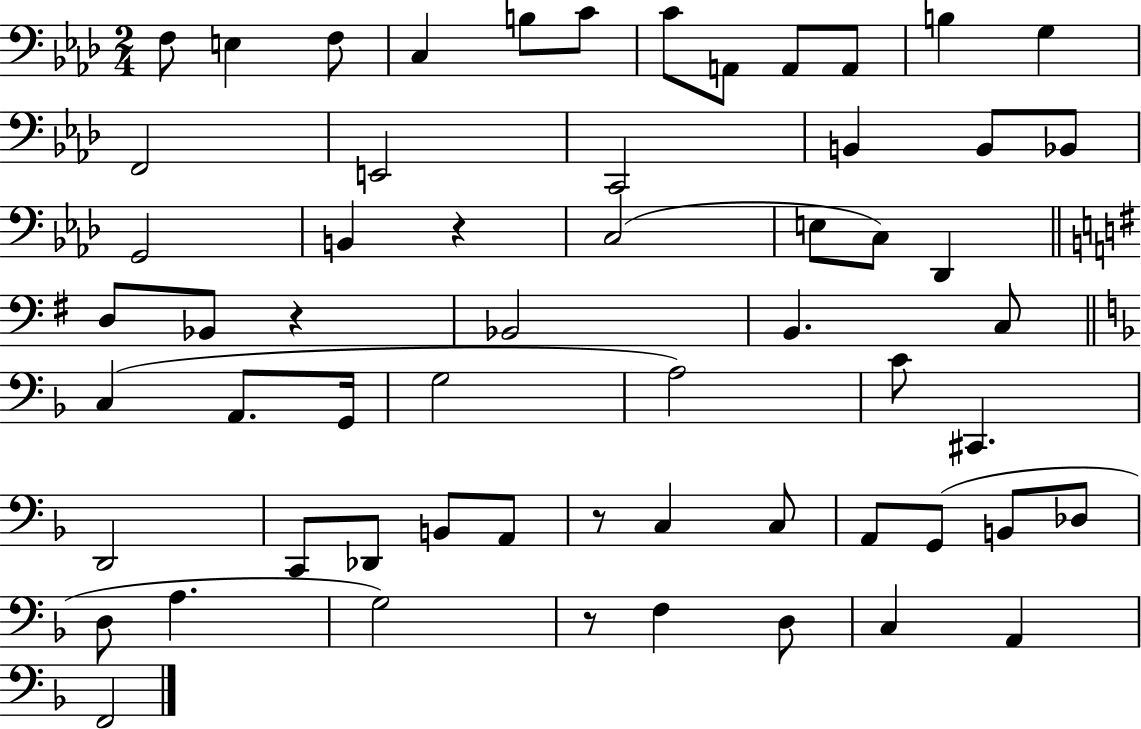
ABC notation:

X:1
T:
M:2/4
L:1/8
K:Ab clef=bass
F, =E,2 F, | C,2 =B, C | C =A,, =A,, =A,, | =B,2 G,2 |
F,,4 | =E,,4 | C,,4 | =B,,2 =B,, _B,, |
G,,4 | =B,,2 z2 | (C,4 | =E, C,) D,,2 ||
K:G clef=bass
D, _B,, z2 | _B,,4 | B,,3 C, ||
K:Dm clef=bass
(C,2 A,,3/2 G,,/2 | G,4 | A,4) | C ^C,,3 |
D,,4 | C,, _D,, =B,, A,, | z C,2 C, | A,, (G,, =B,, _D, |
D, A,3 | G,4) | z F,2 D, | C,2 A,,2 |
F,,4 |]